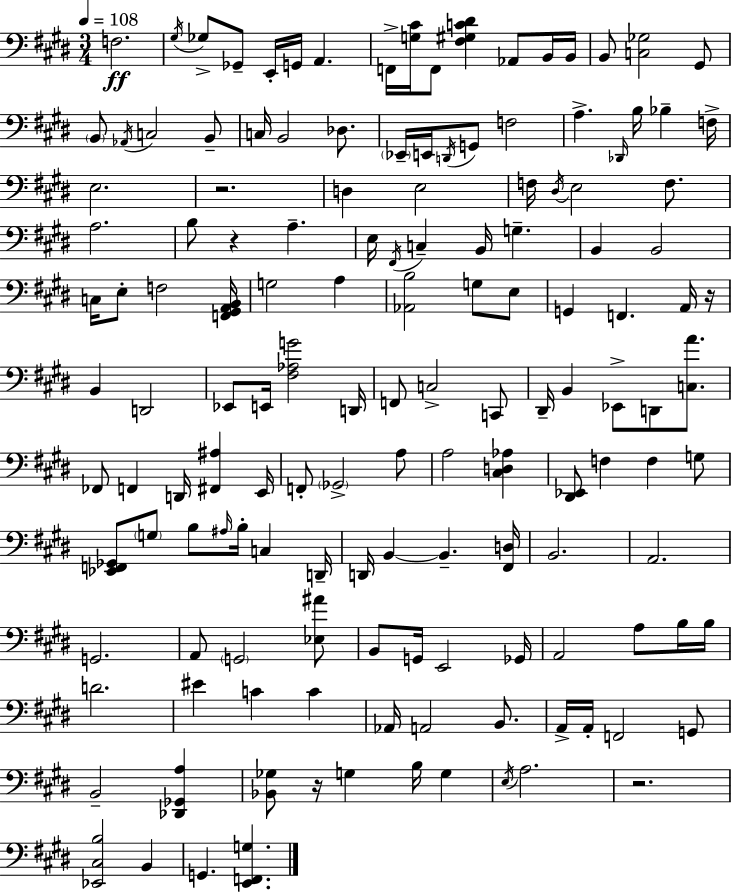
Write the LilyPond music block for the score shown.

{
  \clef bass
  \numericTimeSignature
  \time 3/4
  \key e \major
  \tempo 4 = 108
  f2.\ff | \acciaccatura { gis16 } ges8-> ges,8-- e,16-. g,16 a,4. | f,16-> <g cis'>16 f,8 <fis gis c' dis'>4 aes,8 b,16 b,16 | b,8 <c ges>2 gis,8 | \break \parenthesize b,8 \acciaccatura { aes,16 } c2 b,8-- | c16 b,2 des8. | \parenthesize ees,16-- e,16 \acciaccatura { d,16 } g,8 f2 | a4.-> \grace { des,16 } b16 bes4-- f16-> | \break e2. | r2. | d4 e2 | f16 \acciaccatura { dis16 } e2 f8. | \break a2. | b8 r4 a4.-- | e16 \acciaccatura { fis,16 } c4-- b,16 g4.-- | b,4 b,2 | \break c16 e8-. f2 <f, gis, a, b,>16 | g2 a4 | <aes, b>2 g8 e8 | g,4 f,4. a,16 r16 | \break b,4 d,2 | ees,8 e,16 <fis aes g'>2 d,16 | f,8 c2-> c,8 | dis,16-- b,4 ees,8-> d,8 <c a'>8. | \break fes,8 f,4 d,16 <fis, ais>4 e,16 | f,8-. \parenthesize ges,2-> a8 | a2 <cis d aes>4 | <dis, ees,>8 f4 f4 g8 | \break <ees, f, ges,>8 \parenthesize g8 b8 \grace { ais16 } b16-. c4 d,16-- | d,16 b,4~ b,4.-- <fis, d>16 | b,2. | a,2. | \break g,2. | a,8 \parenthesize g,2 <ees ais'>8 | b,8 g,16 e,2 ges,16 | a,2 a8 b16 b16 | \break d'2. | eis'4 c'4 c'4 | aes,16 a,2 b,8. | a,16-> a,16-. f,2 g,8 | \break b,2-- <des, ges, a>4 | <bes, ges>8 r16 g4 b16 g4 | \acciaccatura { e16 } a2. | r2. | \break <ees, cis b>2 b,4 | g,4. <e, f, g>4. | \bar "|."
}